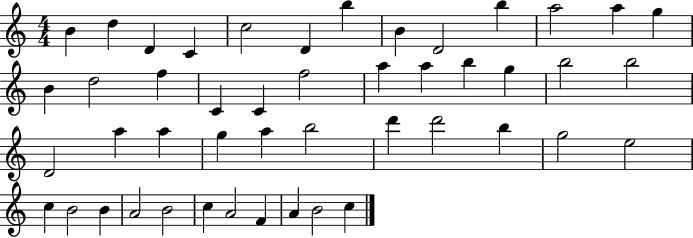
{
  \clef treble
  \numericTimeSignature
  \time 4/4
  \key c \major
  b'4 d''4 d'4 c'4 | c''2 d'4 b''4 | b'4 d'2 b''4 | a''2 a''4 g''4 | \break b'4 d''2 f''4 | c'4 c'4 f''2 | a''4 a''4 b''4 g''4 | b''2 b''2 | \break d'2 a''4 a''4 | g''4 a''4 b''2 | d'''4 d'''2 b''4 | g''2 e''2 | \break c''4 b'2 b'4 | a'2 b'2 | c''4 a'2 f'4 | a'4 b'2 c''4 | \break \bar "|."
}